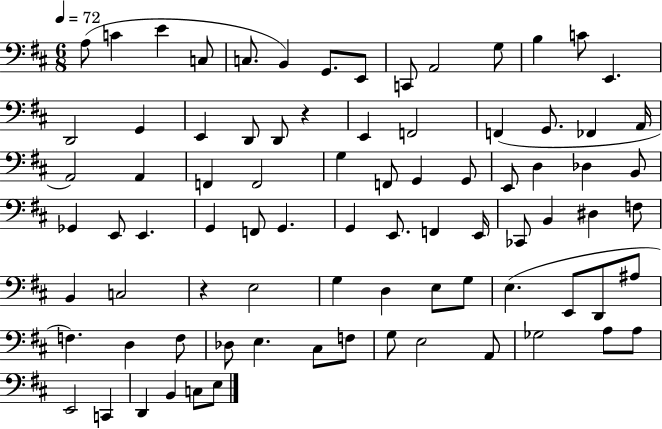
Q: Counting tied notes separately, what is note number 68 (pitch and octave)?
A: C#3